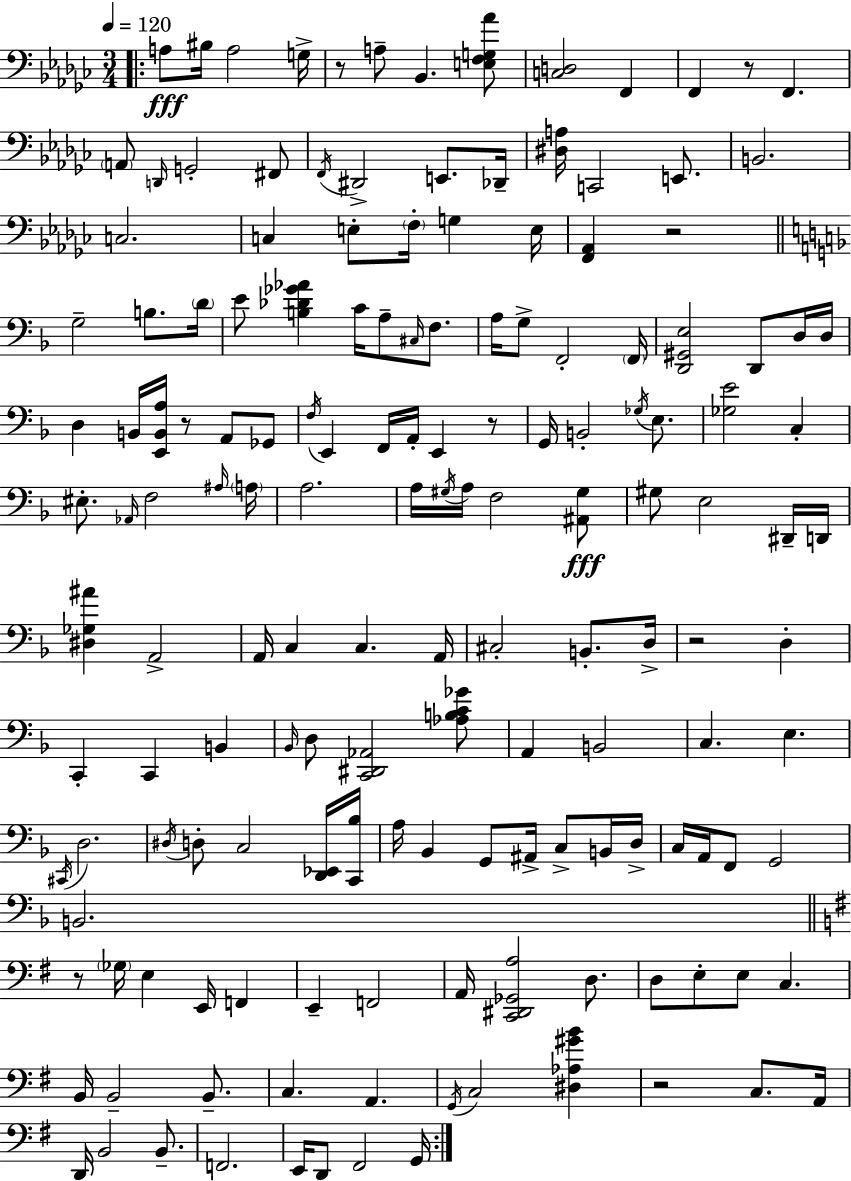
X:1
T:
M:3/4
L:1/8
Q:1/4=120
K:Ebm clef=bass
|: !fff!=A, ^B,/2 =A,4 !accent!=G,/2 | z !tenuto!=A, B,,3 [=E,F,=G,_A] | [=C,=D,]4 F,,2 | F,,2 z F,,3 |
=A,, {=D,,/2} .=G,,4 ^F,, | {/F,,/2} !accent!^D,,4 =E,,3/2 !tenuto!_D,,/2 | [^D,=A,]/2 =C,,4 =E,,3/2 | =B,,6 |
=C,6 | =C,2 .=E, .F,/2 =G,2 =E,/2 | [F,,A,,]2 z4 ||
K:Dm clef=bass
!tenuto!G,4 =B,3/2 D/2 | E [=B,_D_G_A]2 C/2 !tenuto!=A, {^C,/2} F,3/2 | A,/2 !accent!G, .F,,4 F,,/2 | [D,,^G,,E,]4 D,, D,/2 D,/2 |
D,2 =B,,/2 [E,,=B,,A,]/2 z A,, _G,, | {/F,/2} E,,2 F,,/2 .A,,/2 E,,2 z | G,,/2 .=B,,4 {/_G,/2} E,3/2 | [_G,E]4 .C,2 |
.^E,3/2 {_A,,/2} F,4 {^A,/2} =A,/2 | A,6 | A,/2 {/^G,/2} A,/2 F,4 !fff![^A,,^G,] | ^G, E,4 !tenuto!^D,,/2 =D,,/2 |
[^D,_G,^A]2 !accent!=A,,4 | A,,/2 C,2 C,3 A,,/2 | .^C,4 .=B,,3/2 !accent!D,/2 | z4 .D,2 |
.C,,2 C,,2 =B,,2 | {B,,/2} D, [C,,^D,,_A,,]4 [_A,=B,C_G] | A,,2 =B,,4 | C,3 E,3 |
{/^C,,/2} D,6 | {/^D,/2} .=D, C,4 [=D,,_E,,]/2 [C,,B,]/2 | A,/2 B,,2 G,, !accent!^A,,/2 !accent!C, =B,,/2 !accent!D,/2 | C,/2 A,,/2 F,, G,,4 |
=B,,6 ||
K:G clef=bass
z _G,/2 E,2 E,,/2 =F,,2 | !tenuto!E,,2 =F,,4 | A,,/2 [C,,^D,,_G,,A,]4 =D,3/2 | D, .E, E, C,3 |
B,,/2 !tenuto!B,,4 !tenuto!B,,3/2 | C,3 A,,3 | {/G,,/2} C,4 [^D,_A,^GB]2 | z4 C,3/2 A,,/2 |
D,,/2 B,,4 !tenuto!B,,3/2 | =F,,6 | E,,/2 D,, F,,4 G,,/2 :|